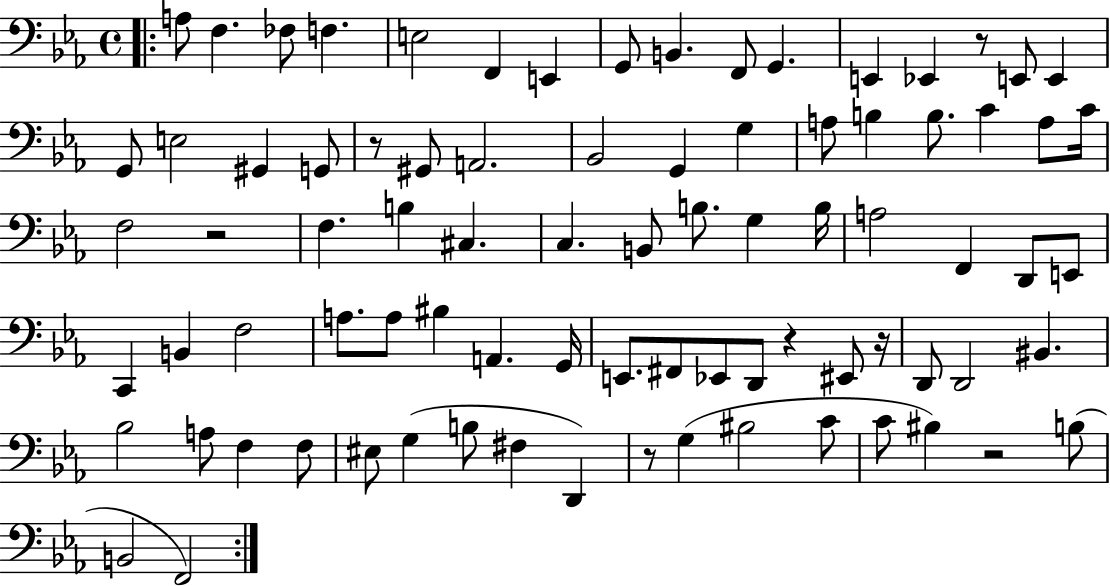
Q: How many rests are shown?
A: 7